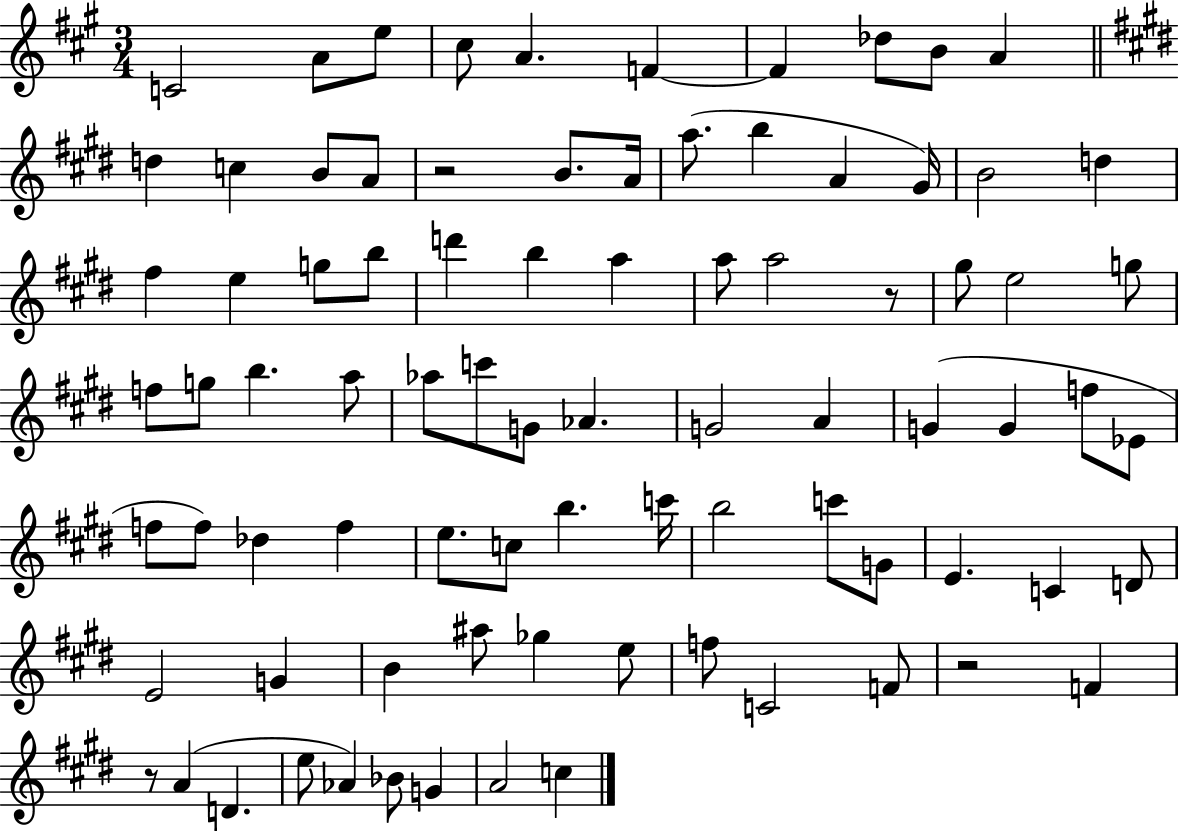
C4/h A4/e E5/e C#5/e A4/q. F4/q F4/q Db5/e B4/e A4/q D5/q C5/q B4/e A4/e R/h B4/e. A4/s A5/e. B5/q A4/q G#4/s B4/h D5/q F#5/q E5/q G5/e B5/e D6/q B5/q A5/q A5/e A5/h R/e G#5/e E5/h G5/e F5/e G5/e B5/q. A5/e Ab5/e C6/e G4/e Ab4/q. G4/h A4/q G4/q G4/q F5/e Eb4/e F5/e F5/e Db5/q F5/q E5/e. C5/e B5/q. C6/s B5/h C6/e G4/e E4/q. C4/q D4/e E4/h G4/q B4/q A#5/e Gb5/q E5/e F5/e C4/h F4/e R/h F4/q R/e A4/q D4/q. E5/e Ab4/q Bb4/e G4/q A4/h C5/q